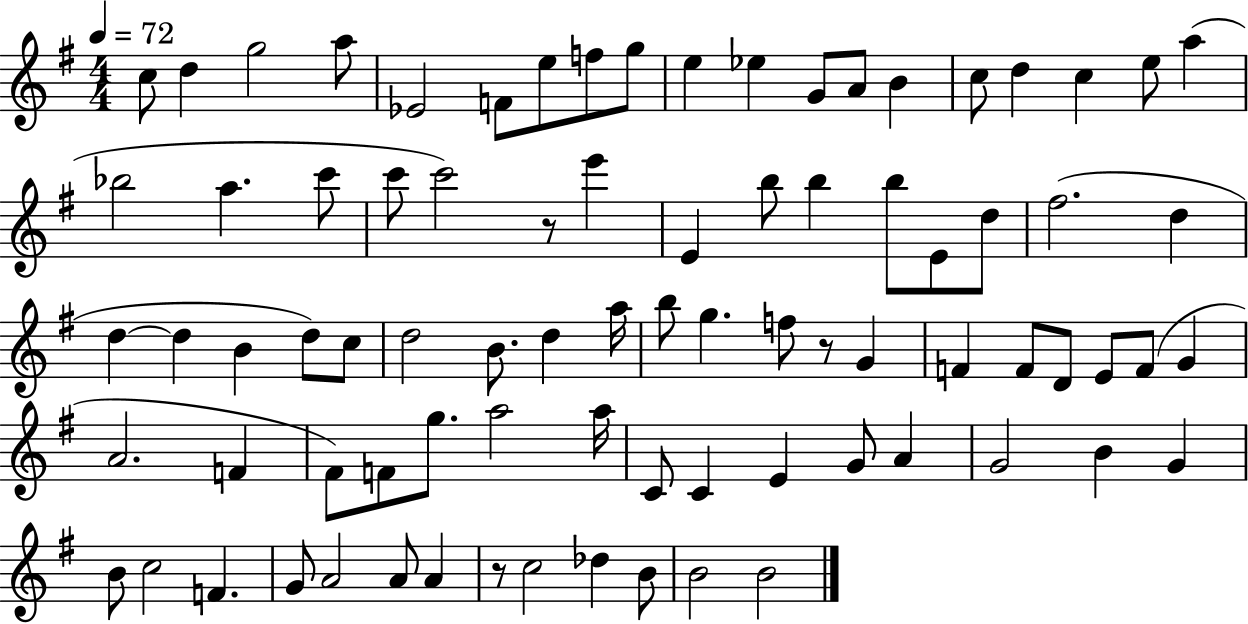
X:1
T:
M:4/4
L:1/8
Q:1/4=72
K:G
c d2 g4 a | _E4 =F =e =f g | e2 _e2 G A B2 | c d2 c2 e (a2 |
_b4 a3 c' | c' c'4) z e'2 | E2 b b2 b E d | (f6 d2 |
d2- d2 B2 d) c | d4 B3/2 d2 a/2 | b g3 =f z G2 | =F2 =F D E (=F G2 |
A6 =F2 | F) =F g3/2 a4 a/2 | C C2 E2 G A2 | G4 B2 G2 |
B c4 =F3 | G A4 A A2 | z c4 _d2 B | B4 B4 |]